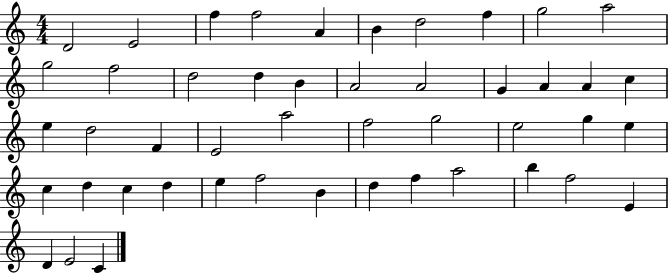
D4/h E4/h F5/q F5/h A4/q B4/q D5/h F5/q G5/h A5/h G5/h F5/h D5/h D5/q B4/q A4/h A4/h G4/q A4/q A4/q C5/q E5/q D5/h F4/q E4/h A5/h F5/h G5/h E5/h G5/q E5/q C5/q D5/q C5/q D5/q E5/q F5/h B4/q D5/q F5/q A5/h B5/q F5/h E4/q D4/q E4/h C4/q